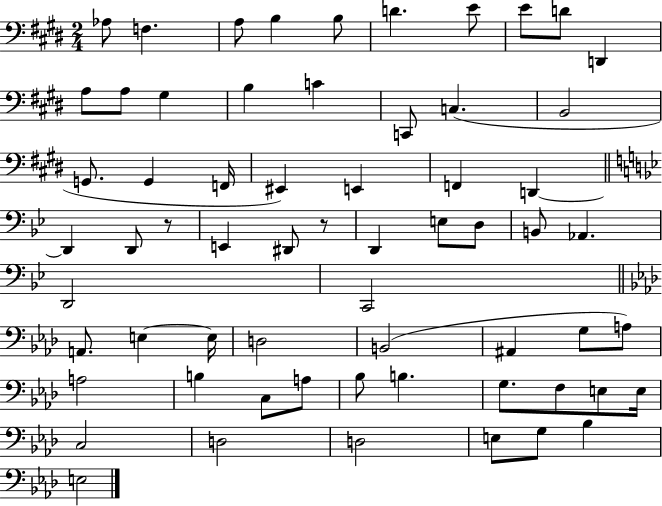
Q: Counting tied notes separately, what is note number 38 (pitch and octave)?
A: E3